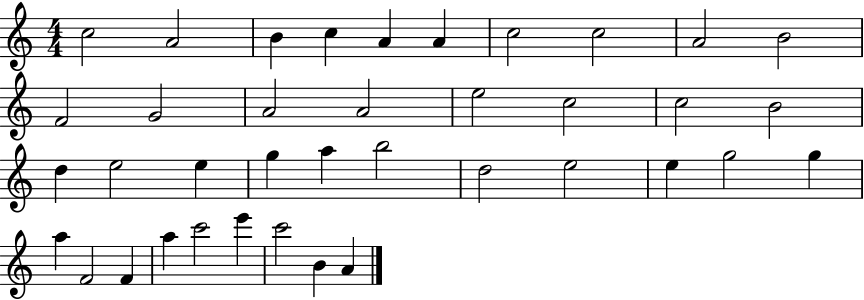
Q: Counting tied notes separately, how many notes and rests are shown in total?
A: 38